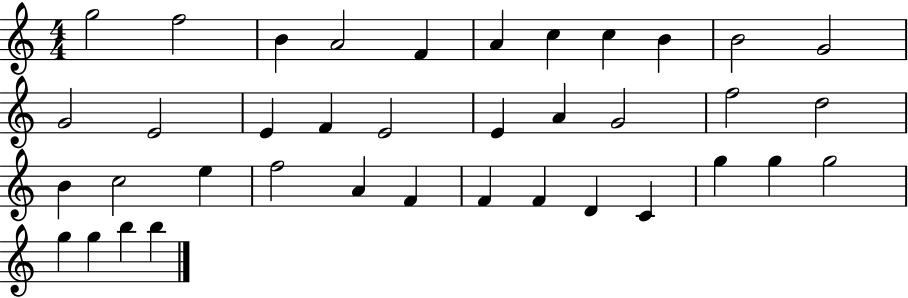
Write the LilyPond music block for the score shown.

{
  \clef treble
  \numericTimeSignature
  \time 4/4
  \key c \major
  g''2 f''2 | b'4 a'2 f'4 | a'4 c''4 c''4 b'4 | b'2 g'2 | \break g'2 e'2 | e'4 f'4 e'2 | e'4 a'4 g'2 | f''2 d''2 | \break b'4 c''2 e''4 | f''2 a'4 f'4 | f'4 f'4 d'4 c'4 | g''4 g''4 g''2 | \break g''4 g''4 b''4 b''4 | \bar "|."
}